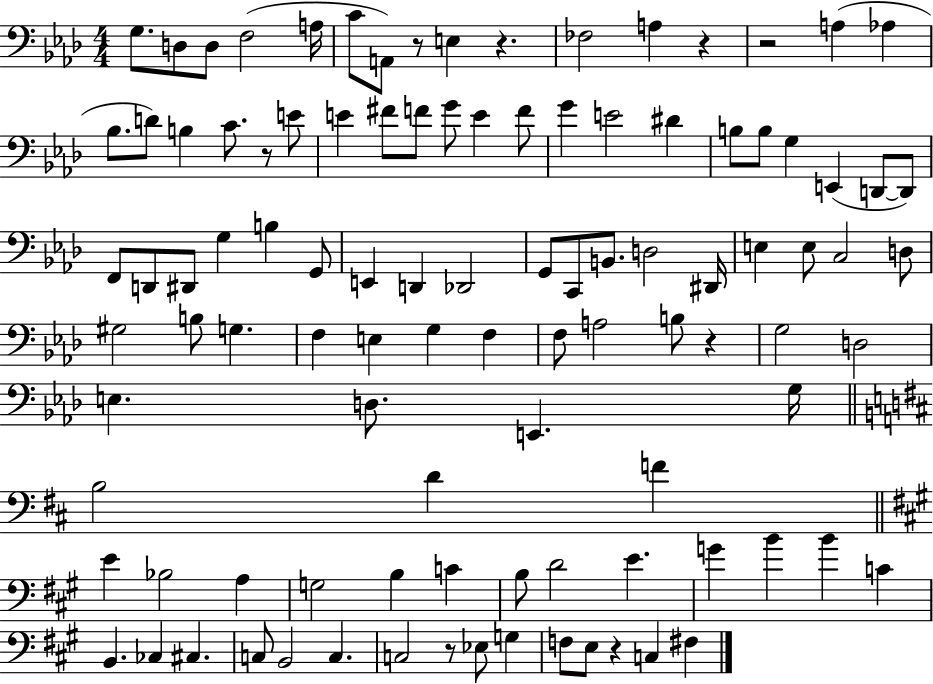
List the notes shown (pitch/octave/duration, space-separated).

G3/e. D3/e D3/e F3/h A3/s C4/e A2/e R/e E3/q R/q. Fb3/h A3/q R/q R/h A3/q Ab3/q Bb3/e. D4/e B3/q C4/e. R/e E4/e E4/q F#4/e F4/e G4/e E4/q F4/e G4/q E4/h D#4/q B3/e B3/e G3/q E2/q D2/e D2/e F2/e D2/e D#2/e G3/q B3/q G2/e E2/q D2/q Db2/h G2/e C2/e B2/e. D3/h D#2/s E3/q E3/e C3/h D3/e G#3/h B3/e G3/q. F3/q E3/q G3/q F3/q F3/e A3/h B3/e R/q G3/h D3/h E3/q. D3/e. E2/q. G3/s B3/h D4/q F4/q E4/q Bb3/h A3/q G3/h B3/q C4/q B3/e D4/h E4/q. G4/q B4/q B4/q C4/q B2/q. Cb3/q C#3/q. C3/e B2/h C3/q. C3/h R/e Eb3/e G3/q F3/e E3/e R/q C3/q F#3/q